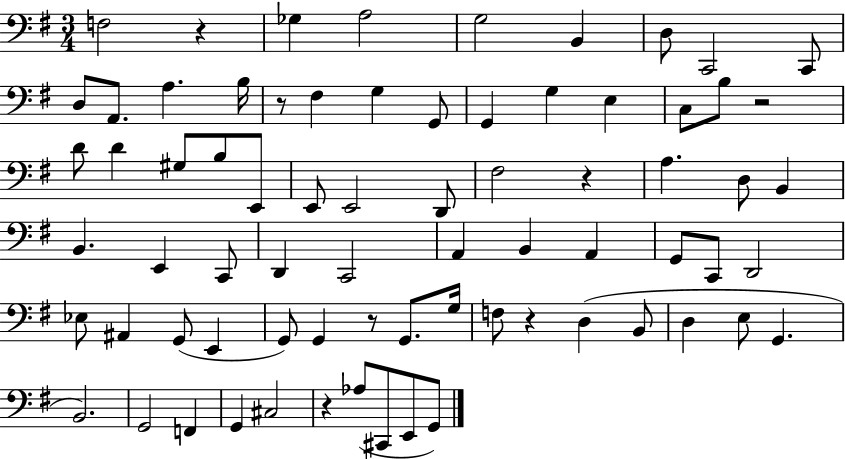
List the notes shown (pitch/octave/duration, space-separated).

F3/h R/q Gb3/q A3/h G3/h B2/q D3/e C2/h C2/e D3/e A2/e. A3/q. B3/s R/e F#3/q G3/q G2/e G2/q G3/q E3/q C3/e B3/e R/h D4/e D4/q G#3/e B3/e E2/e E2/e E2/h D2/e F#3/h R/q A3/q. D3/e B2/q B2/q. E2/q C2/e D2/q C2/h A2/q B2/q A2/q G2/e C2/e D2/h Eb3/e A#2/q G2/e E2/q G2/e G2/q R/e G2/e. G3/s F3/e R/q D3/q B2/e D3/q E3/e G2/q. B2/h. G2/h F2/q G2/q C#3/h R/q Ab3/e C#2/e E2/e G2/e